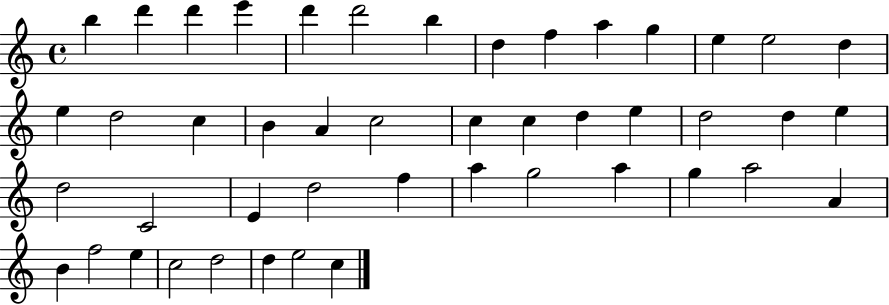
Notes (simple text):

B5/q D6/q D6/q E6/q D6/q D6/h B5/q D5/q F5/q A5/q G5/q E5/q E5/h D5/q E5/q D5/h C5/q B4/q A4/q C5/h C5/q C5/q D5/q E5/q D5/h D5/q E5/q D5/h C4/h E4/q D5/h F5/q A5/q G5/h A5/q G5/q A5/h A4/q B4/q F5/h E5/q C5/h D5/h D5/q E5/h C5/q